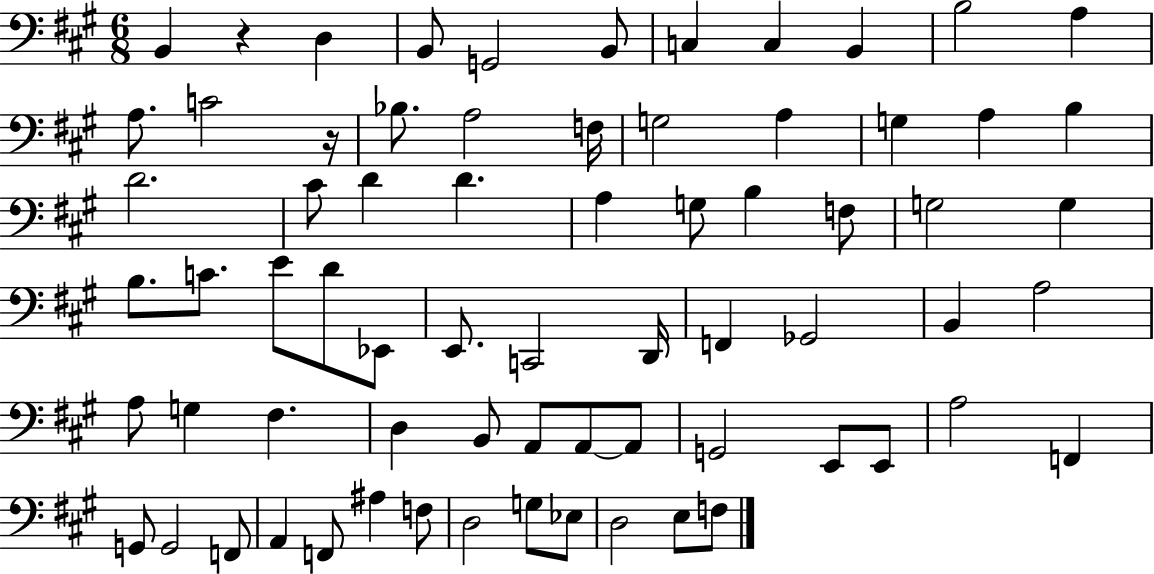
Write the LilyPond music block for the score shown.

{
  \clef bass
  \numericTimeSignature
  \time 6/8
  \key a \major
  b,4 r4 d4 | b,8 g,2 b,8 | c4 c4 b,4 | b2 a4 | \break a8. c'2 r16 | bes8. a2 f16 | g2 a4 | g4 a4 b4 | \break d'2. | cis'8 d'4 d'4. | a4 g8 b4 f8 | g2 g4 | \break b8. c'8. e'8 d'8 ees,8 | e,8. c,2 d,16 | f,4 ges,2 | b,4 a2 | \break a8 g4 fis4. | d4 b,8 a,8 a,8~ a,8 | g,2 e,8 e,8 | a2 f,4 | \break g,8 g,2 f,8 | a,4 f,8 ais4 f8 | d2 g8 ees8 | d2 e8 f8 | \break \bar "|."
}